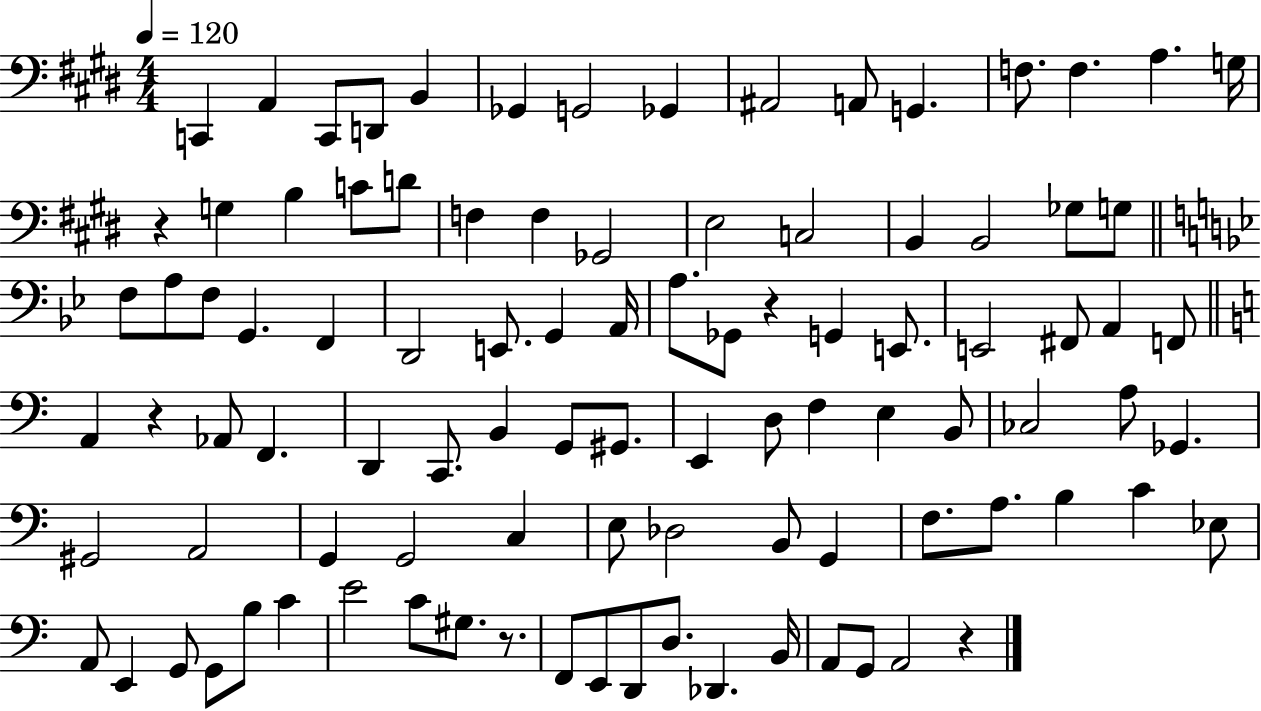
C2/q A2/q C2/e D2/e B2/q Gb2/q G2/h Gb2/q A#2/h A2/e G2/q. F3/e. F3/q. A3/q. G3/s R/q G3/q B3/q C4/e D4/e F3/q F3/q Gb2/h E3/h C3/h B2/q B2/h Gb3/e G3/e F3/e A3/e F3/e G2/q. F2/q D2/h E2/e. G2/q A2/s A3/e. Gb2/e R/q G2/q E2/e. E2/h F#2/e A2/q F2/e A2/q R/q Ab2/e F2/q. D2/q C2/e. B2/q G2/e G#2/e. E2/q D3/e F3/q E3/q B2/e Cb3/h A3/e Gb2/q. G#2/h A2/h G2/q G2/h C3/q E3/e Db3/h B2/e G2/q F3/e. A3/e. B3/q C4/q Eb3/e A2/e E2/q G2/e G2/e B3/e C4/q E4/h C4/e G#3/e. R/e. F2/e E2/e D2/e D3/e. Db2/q. B2/s A2/e G2/e A2/h R/q